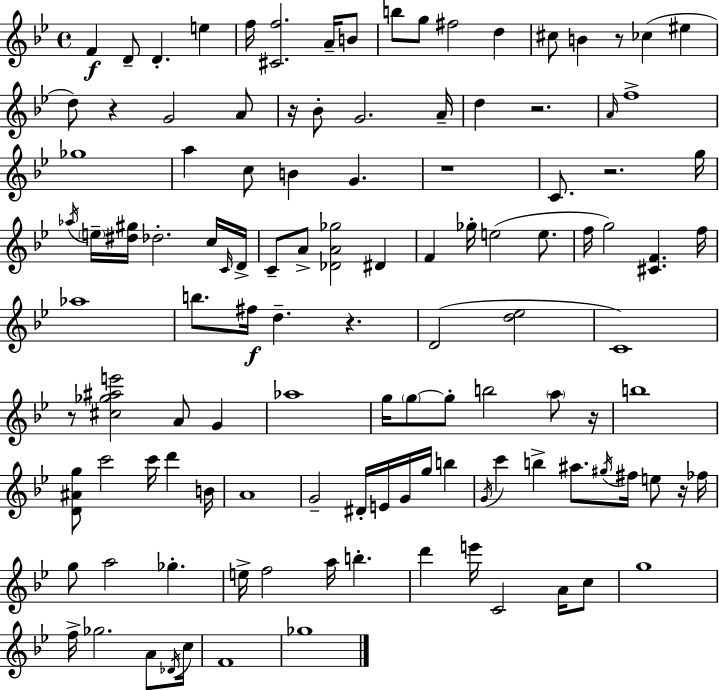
F4/q D4/e D4/q. E5/q F5/s [C#4,F5]/h. A4/s B4/e B5/e G5/e F#5/h D5/q C#5/e B4/q R/e Cb5/q E#5/q D5/e R/q G4/h A4/e R/s Bb4/e G4/h. A4/s D5/q R/h. {A4/s} F5/w Gb5/w A5/q C5/e B4/q G4/q. R/w C4/e. R/h. G5/s {Ab5/s} E5/s [D#5,G#5]/s Db5/h. C5/s {C4/s} D4/s C4/e A4/e [Db4,A4,Gb5]/h D#4/q F4/q Gb5/s E5/h E5/e. F5/s G5/h [C#4,F4]/q. F5/s Ab5/w B5/e. F#5/s D5/q. R/q. D4/h [D5,Eb5]/h C4/w R/e [C#5,Gb5,A#5,E6]/h A4/e G4/q Ab5/w G5/s G5/e G5/e B5/h A5/e R/s B5/w [D4,A#4,G5]/e C6/h C6/s D6/q B4/s A4/w G4/h D#4/s E4/s G4/s G5/s B5/q {G4/s} C6/q B5/q A#5/e. {G#5/s} F#5/s E5/e R/s Fb5/s G5/e A5/h Gb5/q. E5/s F5/h A5/s B5/q. D6/q E6/s C4/h A4/s C5/e G5/w F5/s Gb5/h. A4/e {Db4/s} C5/s F4/w Gb5/w